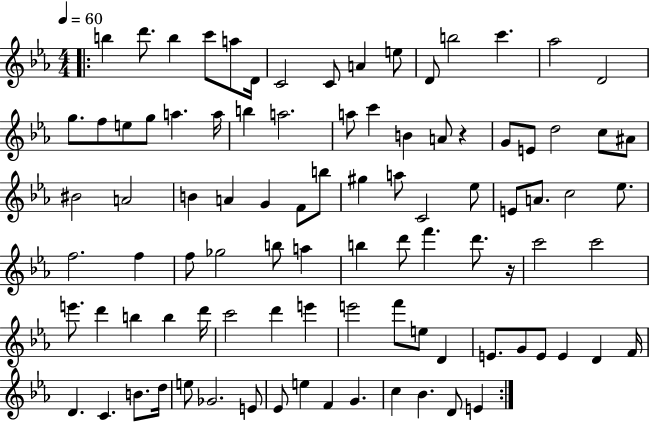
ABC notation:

X:1
T:
M:4/4
L:1/8
Q:1/4=60
K:Eb
|: =b2 d'3/2 =b2 c' =a D/2 | C4 C =A2 =e | D =b4 c'3 | a4 D4 |
g3/2 f =e g =a3 =a/2 | =b2 =a6 | =a c'2 =B2 =A z2 | G =E d4 c ^A |
^B4 =A4 | =B2 =A2 G2 F =b | ^g2 =a C4 e | =E =A3/2 c4 _e3/2 |
f6 f2 | f _g4 =b =a2 | =b2 d' f'3 d'3/2 z/2 | c'4 c'4 |
=e'3/2 d'2 =b2 =b2 d'/2 | c'4 d'2 =e'2 | =e'4 f' =e D2 | =E3/2 G =E =E2 D2 F/2 |
D3 C3 =B3/2 d/2 | =e _G6 =E | E =e2 F2 G3 | c2 B3 D =E2 :|